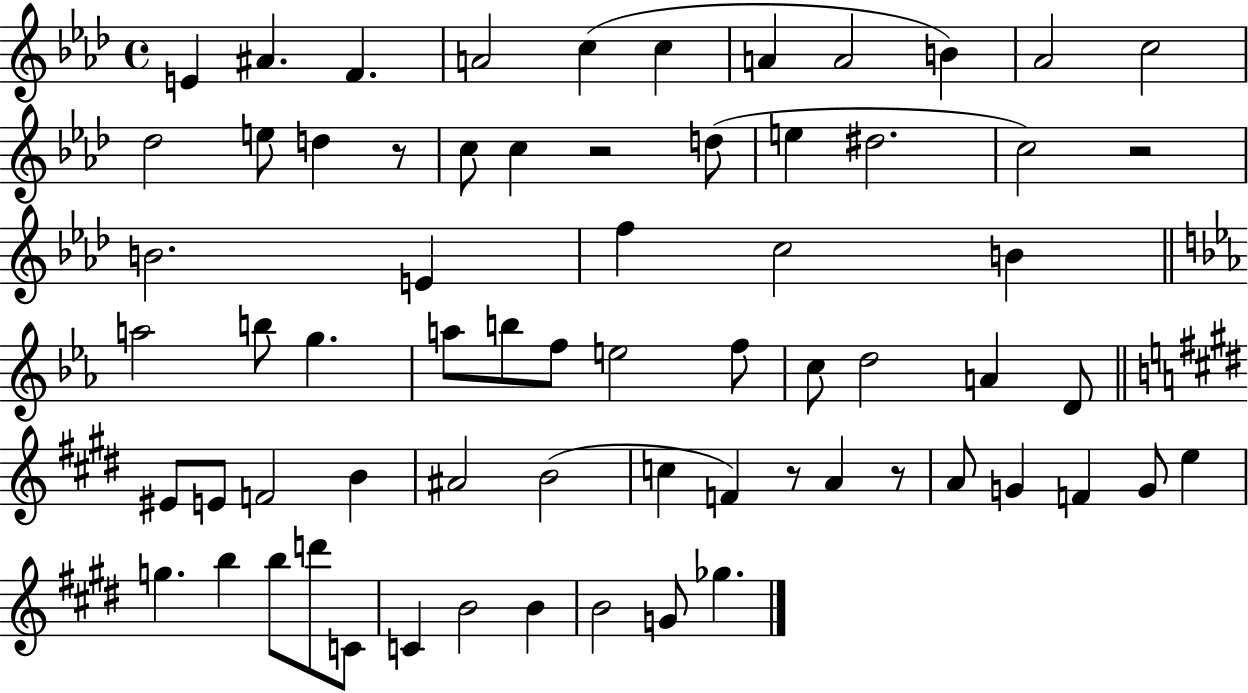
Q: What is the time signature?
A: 4/4